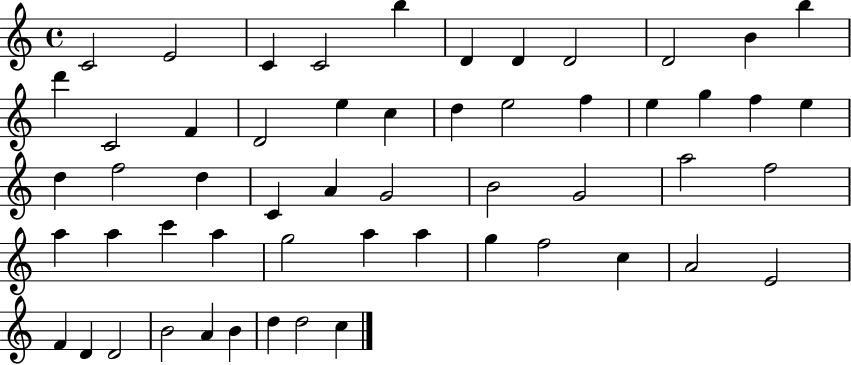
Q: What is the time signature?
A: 4/4